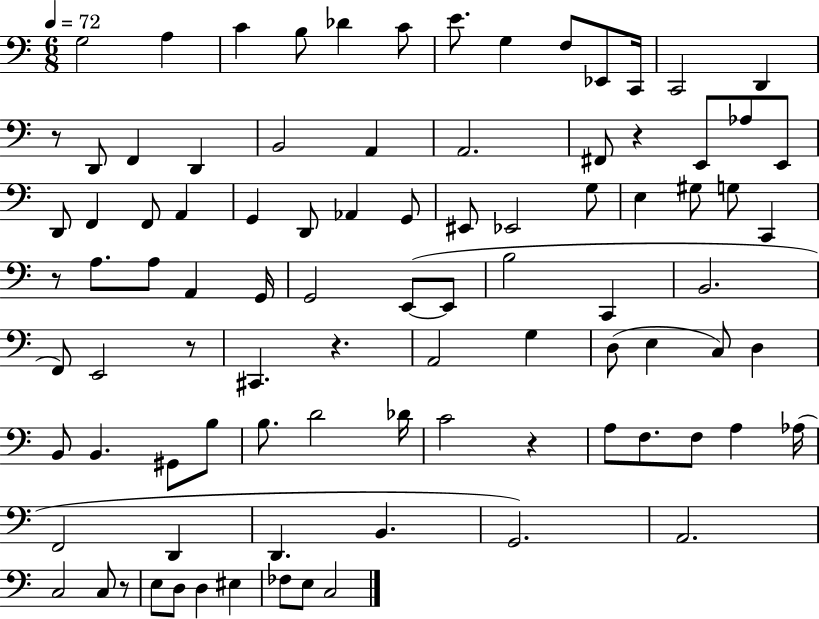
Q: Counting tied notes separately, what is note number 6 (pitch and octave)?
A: C4